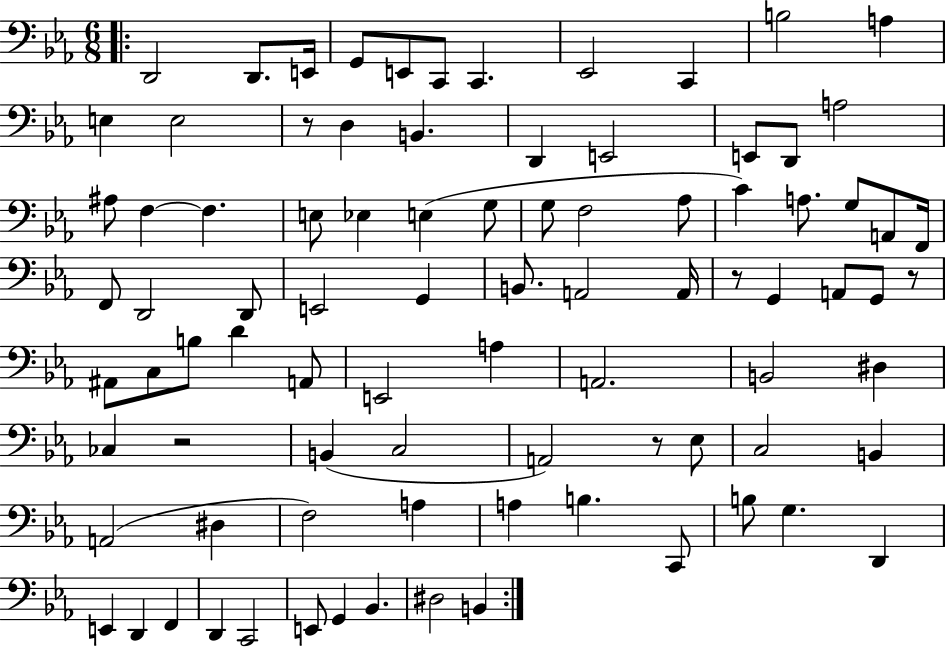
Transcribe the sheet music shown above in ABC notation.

X:1
T:
M:6/8
L:1/8
K:Eb clef=bass
|: D,,4 D,,3/2 =E,,/2 | G,, =E,, C,, C,,3 | E,,4 C,,2 | =B,4 =A,2 |
=E,2 =E,4 | z D,2 =B,,3 | D,,2 =E,,4 | =E,, D,, =A,4 |
^A, F,2- F,3 | =E, _E,2 (=E,2 G, | G, F,4 A, | C2) =A,3/2 G, =A,, F,,/2 |
F,, D,,4 D,, | =E,,4 G,,2 | =B,,3/2 =A,,4 =A,,/2 | z G,,2 =A,, G,, z |
^A,, C, =B, D2 =A,, | =E,,4 =A,2 | =A,,6 | =B,,4 ^D,2 |
_C,2 z4 | (=B,,2 C,4 | =A,,4) z E, | C,4 =B,,2 |
(=A,,4 ^D,2 | F,4) =A,2 | =A,2 =B,3 C,, | =B, G,3 D,,2 |
=E,,2 D,,2 F,,2 | D,,2 C,,4 | =E,, G,,2 B,,3 | ^D,4 =B,,2 :|